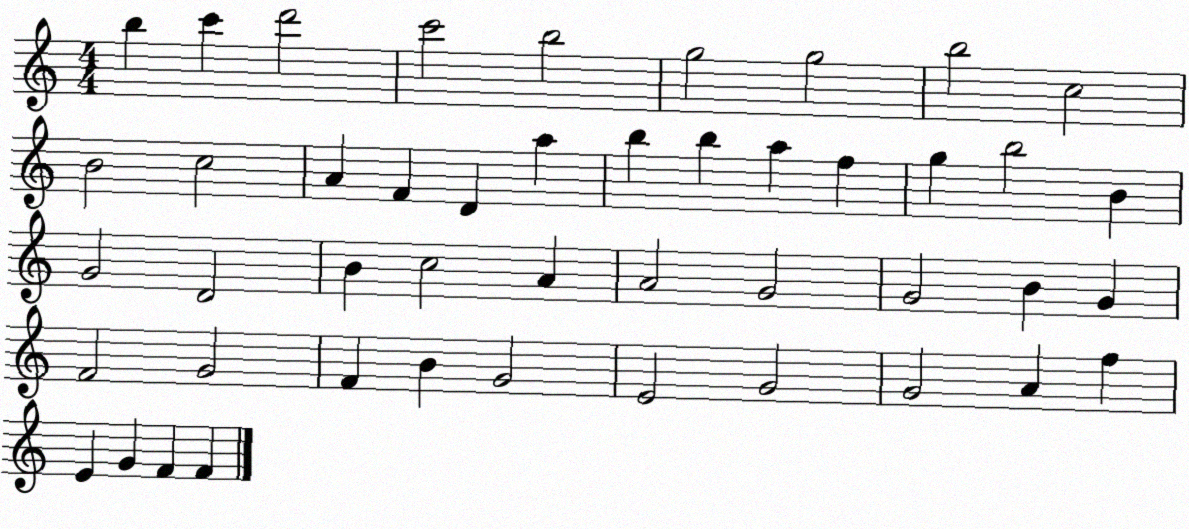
X:1
T:
M:4/4
L:1/8
K:C
b2 c'2 d'4 | c'4 b4 | g4 g4 | b4 c4 |
B4 c4 | A2 F2 D2 a2 | b2 b2 a2 f2 | g2 b4 B2 |
G4 D4 | B2 c4 A2 | A4 G4 | G4 B2 G2 |
F4 G4 | F2 B2 G4 | E4 G4 | G4 A2 f2 |
E2 G2 F2 F2 |]